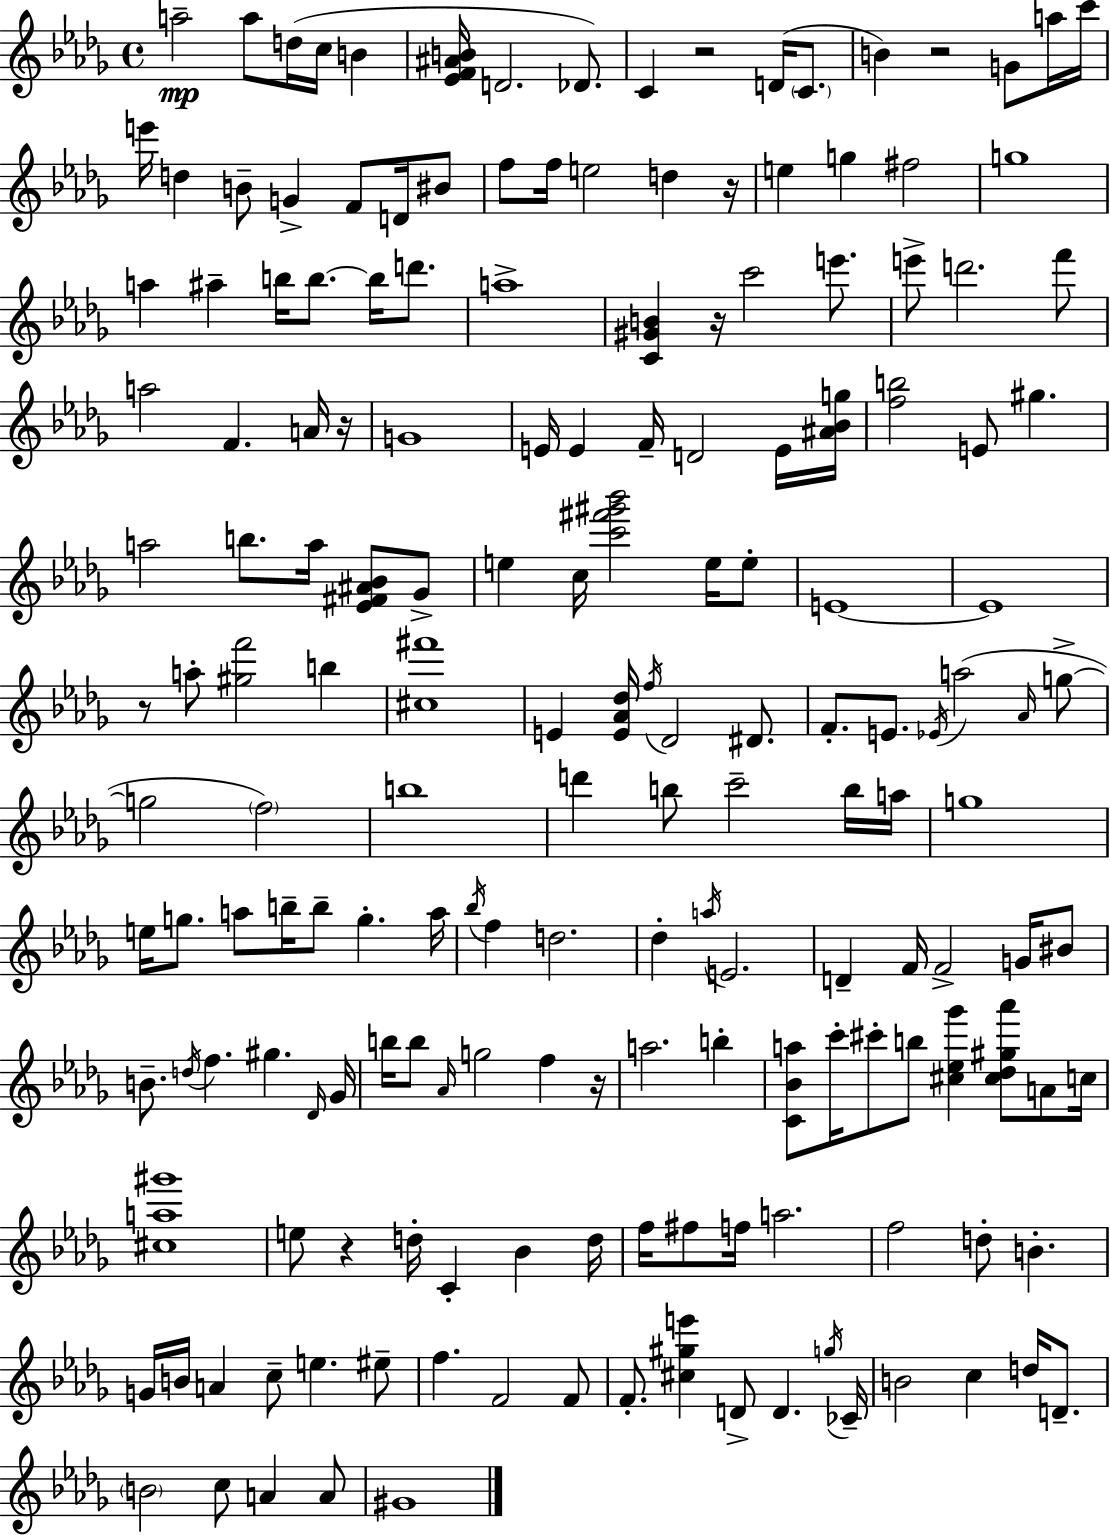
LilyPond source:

{
  \clef treble
  \time 4/4
  \defaultTimeSignature
  \key bes \minor
  a''2--\mp a''8 d''16( c''16 b'4 | <ees' f' ais' b'>16 d'2. des'8.) | c'4 r2 d'16( \parenthesize c'8. | b'4) r2 g'8 a''16 c'''16 | \break e'''16 d''4 b'8-- g'4-> f'8 d'16 bis'8 | f''8 f''16 e''2 d''4 r16 | e''4 g''4 fis''2 | g''1 | \break a''4 ais''4-- b''16 b''8.~ b''16 d'''8. | a''1-> | <c' gis' b'>4 r16 c'''2 e'''8. | e'''8-> d'''2. f'''8 | \break a''2 f'4. a'16 r16 | g'1 | e'16 e'4 f'16-- d'2 e'16 <ais' bes' g''>16 | <f'' b''>2 e'8 gis''4. | \break a''2 b''8. a''16 <ees' fis' ais' bes'>8 ges'8-> | e''4 c''16 <c''' fis''' gis''' bes'''>2 e''16 e''8-. | e'1~ | e'1 | \break r8 a''8-. <gis'' f'''>2 b''4 | <cis'' fis'''>1 | e'4 <e' aes' des''>16 \acciaccatura { f''16 } des'2 dis'8. | f'8.-. e'8. \acciaccatura { ees'16 } a''2( \grace { aes'16 } g''8->~ | \break g''2 \parenthesize f''2) | b''1 | d'''4 b''8 c'''2-- b''16 a''16 | g''1 | \break e''16 g''8. a''8 b''16-- b''8-- g''4.-. a''16 | \acciaccatura { bes''16 } f''4 d''2. | des''4-. \acciaccatura { a''16 } e'2. | d'4-- f'16 f'2-> g'16 bis'8 | \break b'8.-- \acciaccatura { d''16 } f''4. gis''4. \grace { des'16 } ges'16 | b''16 b''8 \grace { aes'16 } g''2 f''4 r16 | a''2. b''4-. | <c' bes' a''>8 c'''16-. cis'''8-. b''8 <cis'' ees'' ges'''>4 <cis'' des'' gis'' aes'''>8 a'8 c''16 | \break <cis'' a'' gis'''>1 | e''8 r4 d''16-. c'4-. bes'4 d''16 | f''16 fis''8 f''16 a''2. | f''2 d''8-. b'4.-. | \break g'16 b'16 a'4 c''8-- e''4. eis''8-- | f''4. f'2 f'8 | f'8.-. <cis'' gis'' e'''>4 d'8-> d'4. \acciaccatura { g''16 } ces'16-- | b'2 c''4 d''16 d'8.-- | \break \parenthesize b'2 c''8 a'4 a'8 | gis'1 | \bar "|."
}